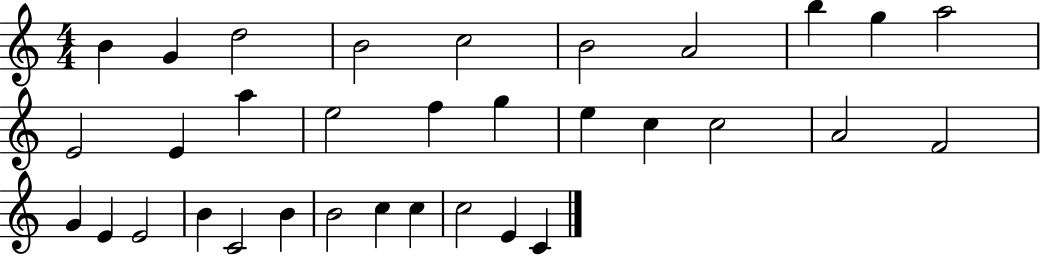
{
  \clef treble
  \numericTimeSignature
  \time 4/4
  \key c \major
  b'4 g'4 d''2 | b'2 c''2 | b'2 a'2 | b''4 g''4 a''2 | \break e'2 e'4 a''4 | e''2 f''4 g''4 | e''4 c''4 c''2 | a'2 f'2 | \break g'4 e'4 e'2 | b'4 c'2 b'4 | b'2 c''4 c''4 | c''2 e'4 c'4 | \break \bar "|."
}